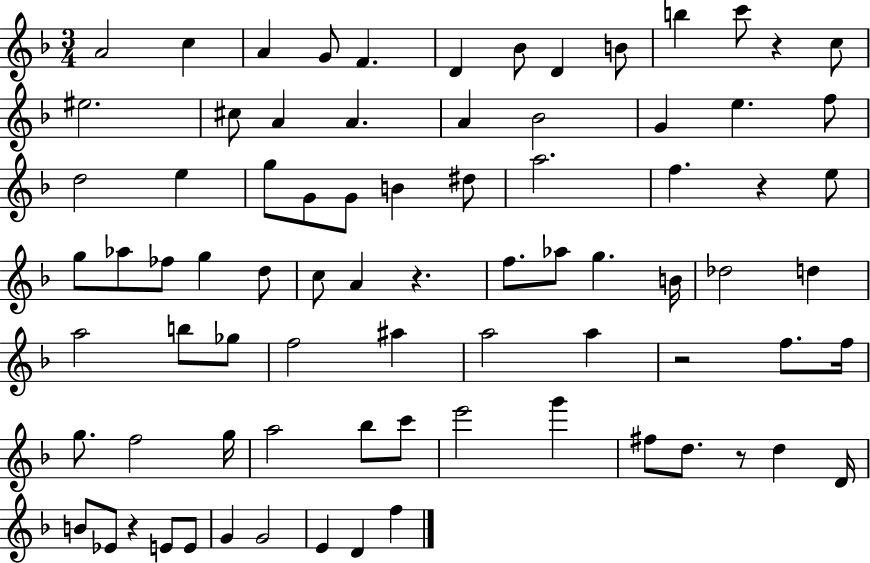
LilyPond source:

{
  \clef treble
  \numericTimeSignature
  \time 3/4
  \key f \major
  a'2 c''4 | a'4 g'8 f'4. | d'4 bes'8 d'4 b'8 | b''4 c'''8 r4 c''8 | \break eis''2. | cis''8 a'4 a'4. | a'4 bes'2 | g'4 e''4. f''8 | \break d''2 e''4 | g''8 g'8 g'8 b'4 dis''8 | a''2. | f''4. r4 e''8 | \break g''8 aes''8 fes''8 g''4 d''8 | c''8 a'4 r4. | f''8. aes''8 g''4. b'16 | des''2 d''4 | \break a''2 b''8 ges''8 | f''2 ais''4 | a''2 a''4 | r2 f''8. f''16 | \break g''8. f''2 g''16 | a''2 bes''8 c'''8 | e'''2 g'''4 | fis''8 d''8. r8 d''4 d'16 | \break b'8 ees'8 r4 e'8 e'8 | g'4 g'2 | e'4 d'4 f''4 | \bar "|."
}